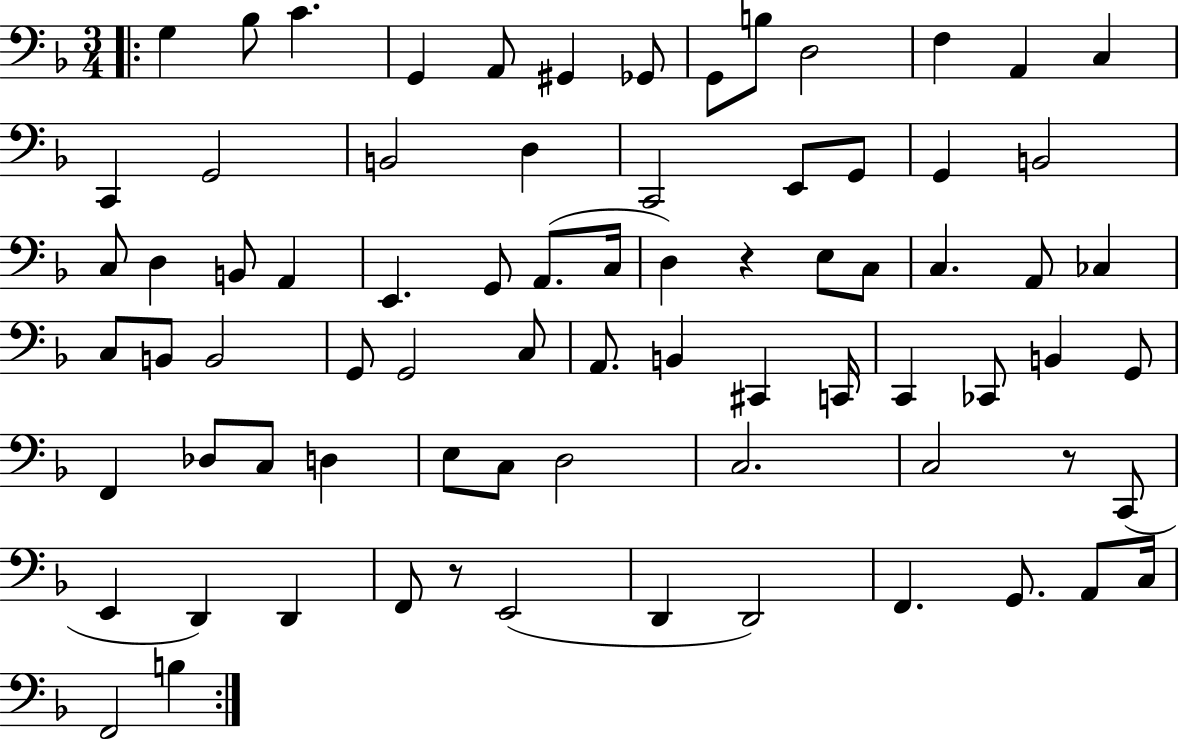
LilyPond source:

{
  \clef bass
  \numericTimeSignature
  \time 3/4
  \key f \major
  \repeat volta 2 { \bar ".|:" g4 bes8 c'4. | g,4 a,8 gis,4 ges,8 | g,8 b8 d2 | f4 a,4 c4 | \break c,4 g,2 | b,2 d4 | c,2 e,8 g,8 | g,4 b,2 | \break c8 d4 b,8 a,4 | e,4. g,8 a,8.( c16 | d4) r4 e8 c8 | c4. a,8 ces4 | \break c8 b,8 b,2 | g,8 g,2 c8 | a,8. b,4 cis,4 c,16 | c,4 ces,8 b,4 g,8 | \break f,4 des8 c8 d4 | e8 c8 d2 | c2. | c2 r8 c,8( | \break e,4 d,4) d,4 | f,8 r8 e,2( | d,4 d,2) | f,4. g,8. a,8 c16 | \break f,2 b4 | }
}